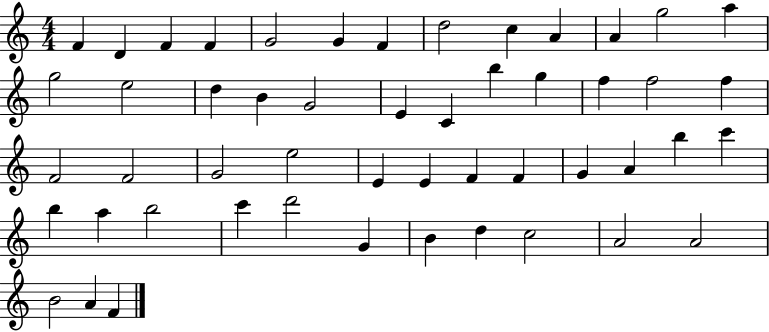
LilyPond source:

{
  \clef treble
  \numericTimeSignature
  \time 4/4
  \key c \major
  f'4 d'4 f'4 f'4 | g'2 g'4 f'4 | d''2 c''4 a'4 | a'4 g''2 a''4 | \break g''2 e''2 | d''4 b'4 g'2 | e'4 c'4 b''4 g''4 | f''4 f''2 f''4 | \break f'2 f'2 | g'2 e''2 | e'4 e'4 f'4 f'4 | g'4 a'4 b''4 c'''4 | \break b''4 a''4 b''2 | c'''4 d'''2 g'4 | b'4 d''4 c''2 | a'2 a'2 | \break b'2 a'4 f'4 | \bar "|."
}